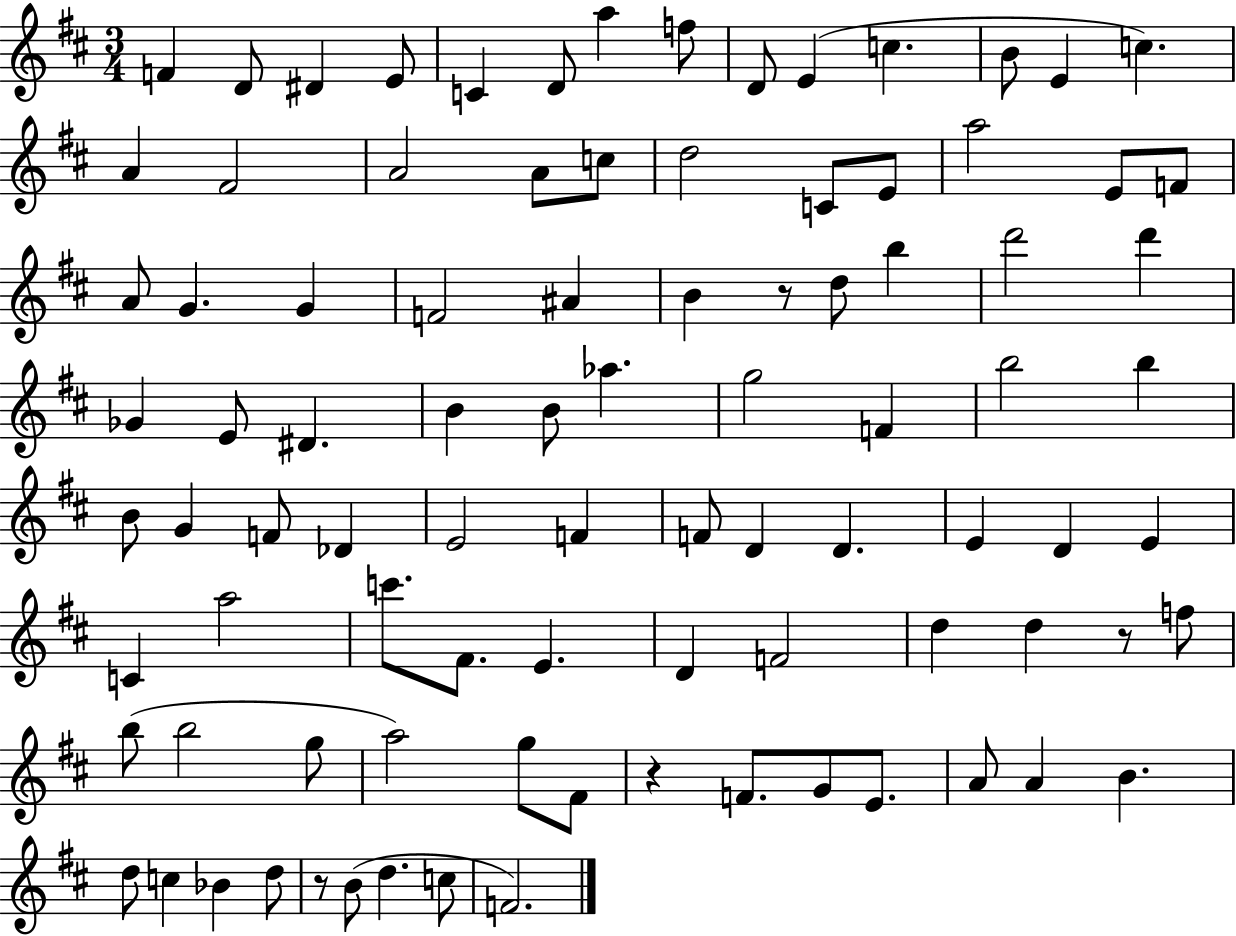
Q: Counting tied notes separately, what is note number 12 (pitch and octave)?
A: B4